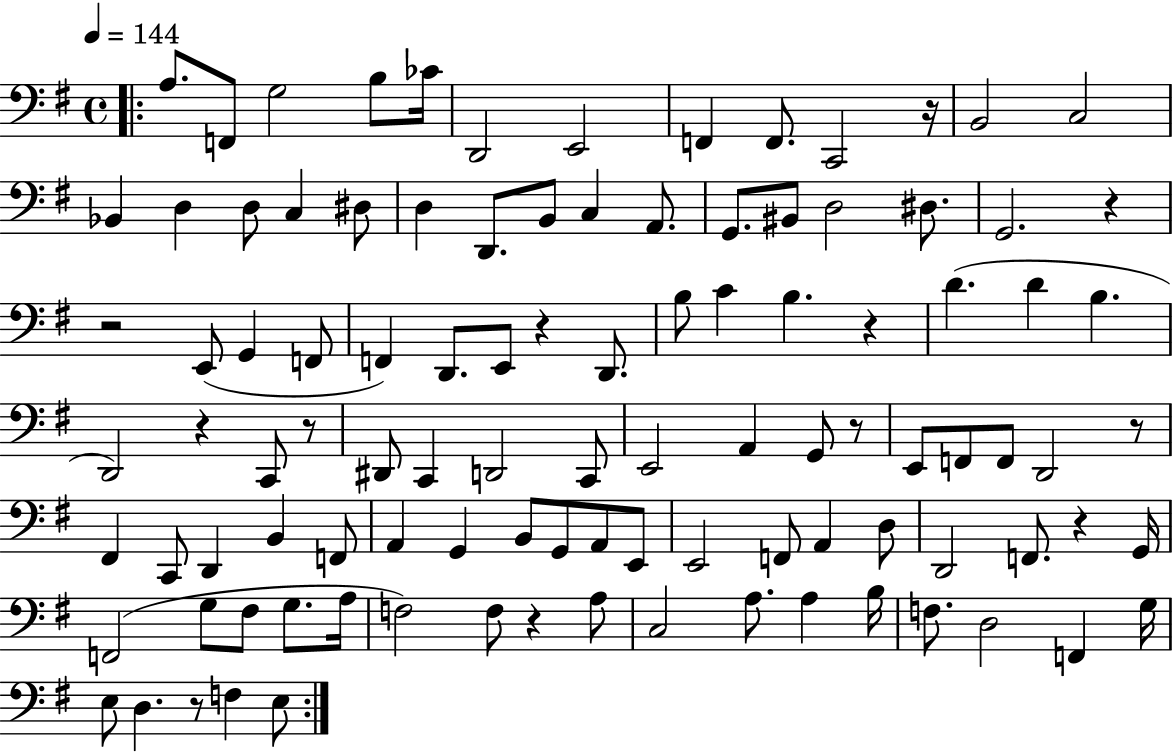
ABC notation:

X:1
T:
M:C
L:1/8
Q:1/4=144
K:G clef=bass
|: A,3/2 =F,, G,4 B, _C/2 | D,,4 E,,4 | =F,,2 =F,,3/2 C,,4 z/2 | B,,4 C,4 |
_B,,2 D,2 D, C,2 ^D, | D,2 D,,3/2 B,, C,2 A,,3/2 | G,,3/2 ^B,, D,4 ^D,3/2 | G,,6 z2 |
z4 (E,, G,,2 =F,, | =F,,2) D,,3/2 E,, z2 D,,3/2 | B, C2 B,3 z2 | (D3 D2 B,3 |
D,,4) z2 C,, z | ^D,, C,,2 =D,,4 C,, | E,,4 A,,2 G,, z | E,, =F,, =F,, D,,4 z |
F,,2 C,, D,,2 B,,2 =F,, | A,,2 G,,2 B,, G,, A,, E,, | E,,4 =F,, A,,2 D, | D,,4 =F,,3/2 z2 G,,/2 |
(=F,,4 G, ^F, G,3/2 A,/2 | =F,4) =F, z2 A, | C,4 A,3/2 A,2 B,/2 | =F,3/2 D,4 =F,,2 G,/2 |
E, D,3 z =F,2 E, :|